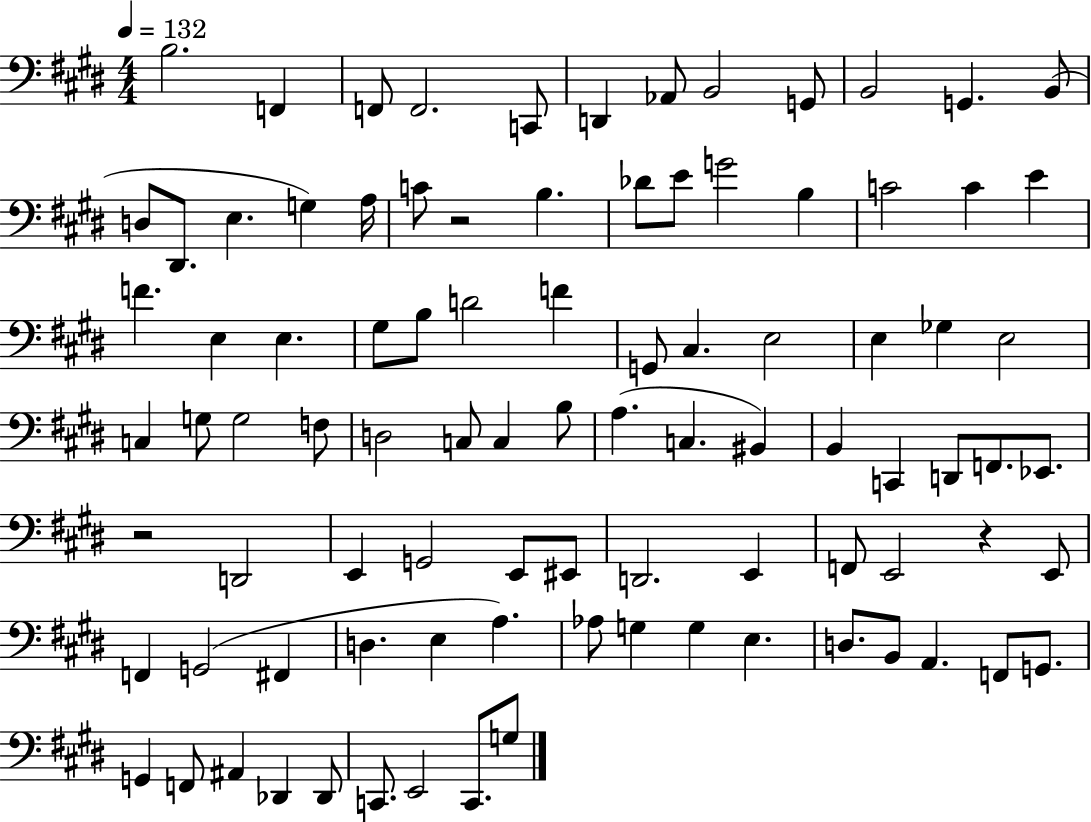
B3/h. F2/q F2/e F2/h. C2/e D2/q Ab2/e B2/h G2/e B2/h G2/q. B2/e D3/e D#2/e. E3/q. G3/q A3/s C4/e R/h B3/q. Db4/e E4/e G4/h B3/q C4/h C4/q E4/q F4/q. E3/q E3/q. G#3/e B3/e D4/h F4/q G2/e C#3/q. E3/h E3/q Gb3/q E3/h C3/q G3/e G3/h F3/e D3/h C3/e C3/q B3/e A3/q. C3/q. B#2/q B2/q C2/q D2/e F2/e. Eb2/e. R/h D2/h E2/q G2/h E2/e E#2/e D2/h. E2/q F2/e E2/h R/q E2/e F2/q G2/h F#2/q D3/q. E3/q A3/q. Ab3/e G3/q G3/q E3/q. D3/e. B2/e A2/q. F2/e G2/e. G2/q F2/e A#2/q Db2/q Db2/e C2/e. E2/h C2/e. G3/e